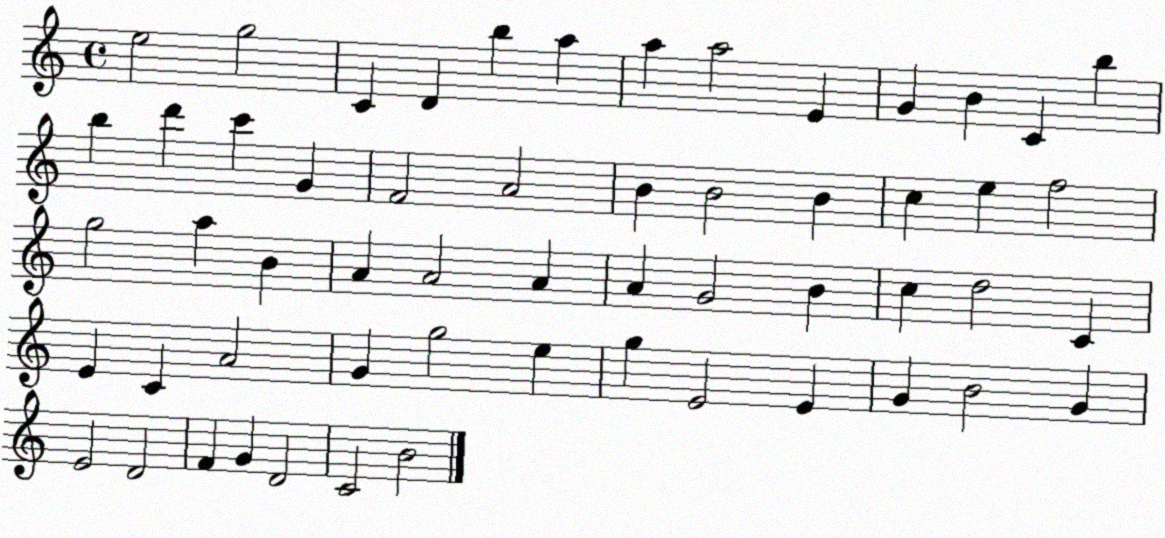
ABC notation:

X:1
T:
M:C
L:1/8
K:C
e4 g4 | C2 D2 b2 a2 | a2 a4 E2 | G2 B2 C2 b2 |
b2 d'2 c'2 G2 | F4 A4 | B2 B4 B2 | c2 e2 f4 |
g4 a2 B2 | A2 A4 A2 | A2 G4 B2 | c2 d4 C2 |
E2 C2 A4 | G2 g4 e2 | g2 E4 E2 | G2 B4 G2 |
E4 D4 | F2 G2 D4 | C4 B4 |]